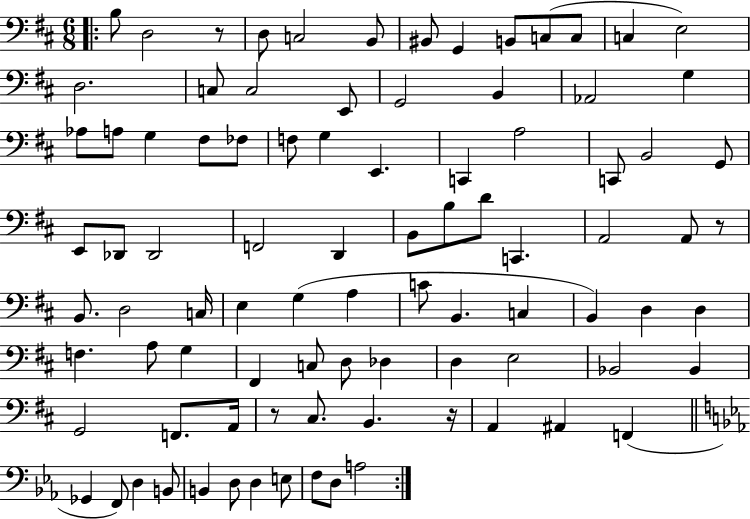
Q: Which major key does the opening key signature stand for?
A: D major